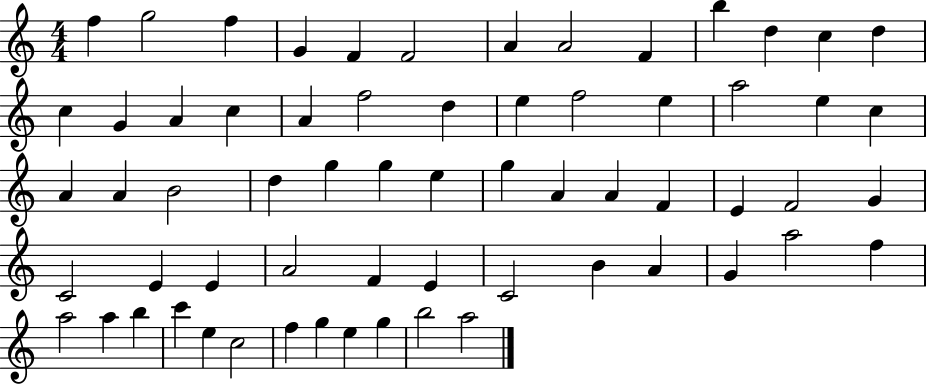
X:1
T:
M:4/4
L:1/8
K:C
f2 g4 f2 | G2 F2 F4 | A2 A4 F2 | b2 d2 c2 d2 |
c2 G2 A2 c2 | A2 f4 d2 | e2 f4 e2 | a4 e2 c2 |
A2 A2 B4 | d2 g2 g2 e2 | g2 A2 A2 F2 | E2 F4 G2 |
C4 E2 E2 | A4 F2 E2 | C4 B2 A2 | G2 a4 f2 |
a4 a2 b2 | c'2 e2 c4 | f2 g2 e2 g2 | b4 a4 |]